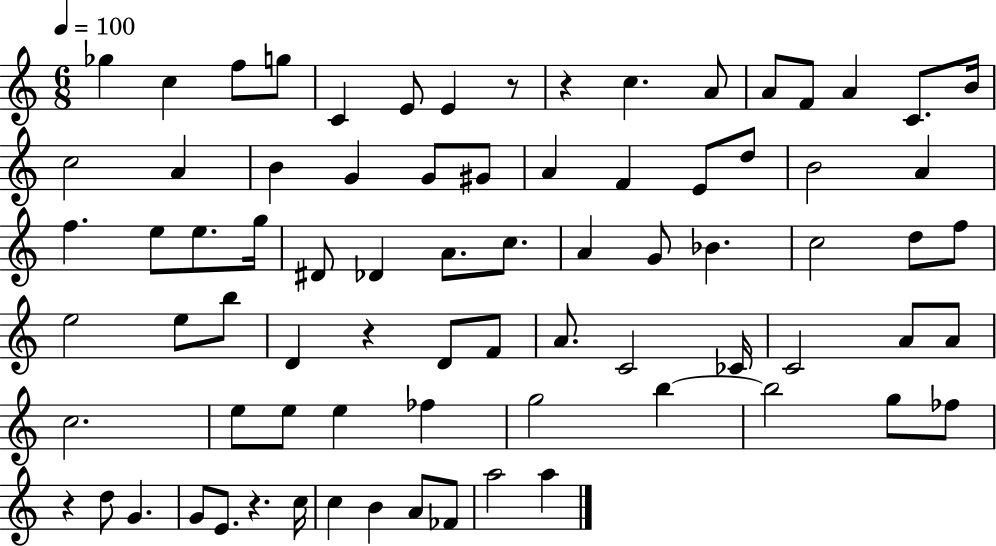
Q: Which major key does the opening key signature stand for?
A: C major